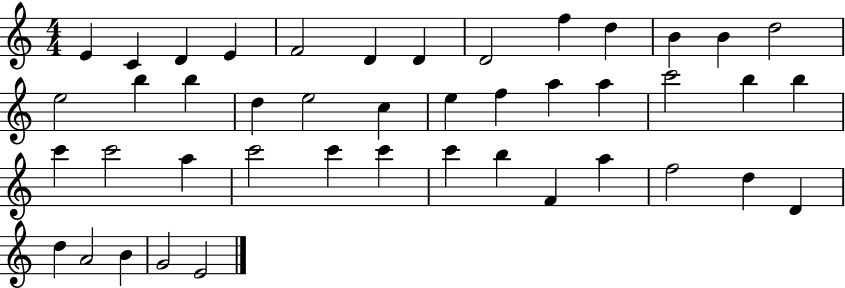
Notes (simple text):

E4/q C4/q D4/q E4/q F4/h D4/q D4/q D4/h F5/q D5/q B4/q B4/q D5/h E5/h B5/q B5/q D5/q E5/h C5/q E5/q F5/q A5/q A5/q C6/h B5/q B5/q C6/q C6/h A5/q C6/h C6/q C6/q C6/q B5/q F4/q A5/q F5/h D5/q D4/q D5/q A4/h B4/q G4/h E4/h